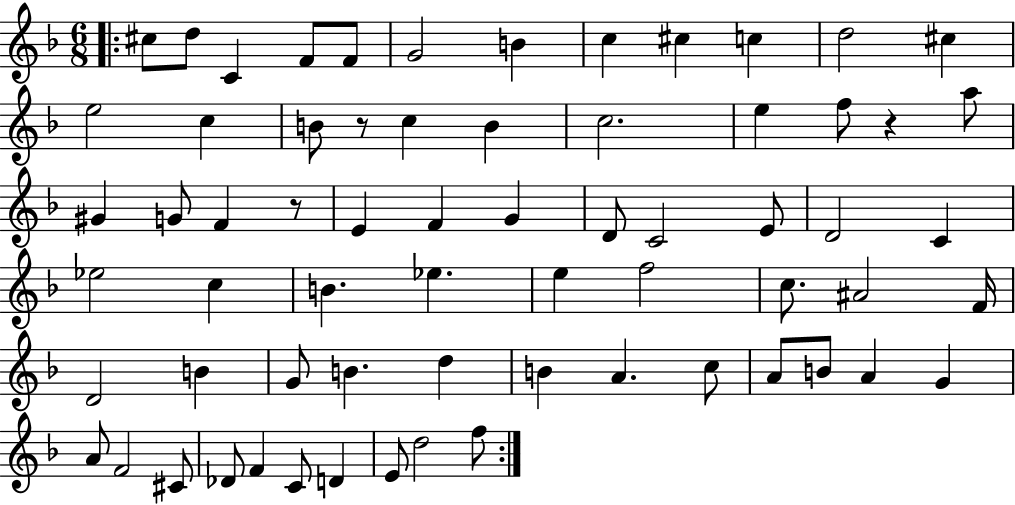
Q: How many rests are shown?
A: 3